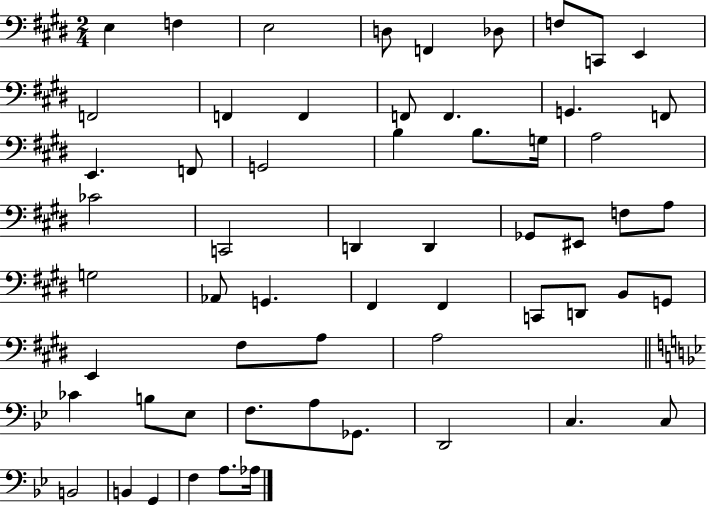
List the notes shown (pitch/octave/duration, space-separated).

E3/q F3/q E3/h D3/e F2/q Db3/e F3/e C2/e E2/q F2/h F2/q F2/q F2/e F2/q. G2/q. F2/e E2/q. F2/e G2/h B3/q B3/e. G3/s A3/h Cb4/h C2/h D2/q D2/q Gb2/e E#2/e F3/e A3/e G3/h Ab2/e G2/q. F#2/q F#2/q C2/e D2/e B2/e G2/e E2/q F#3/e A3/e A3/h Cb4/q B3/e Eb3/e F3/e. A3/e Gb2/e. D2/h C3/q. C3/e B2/h B2/q G2/q F3/q A3/e. Ab3/s